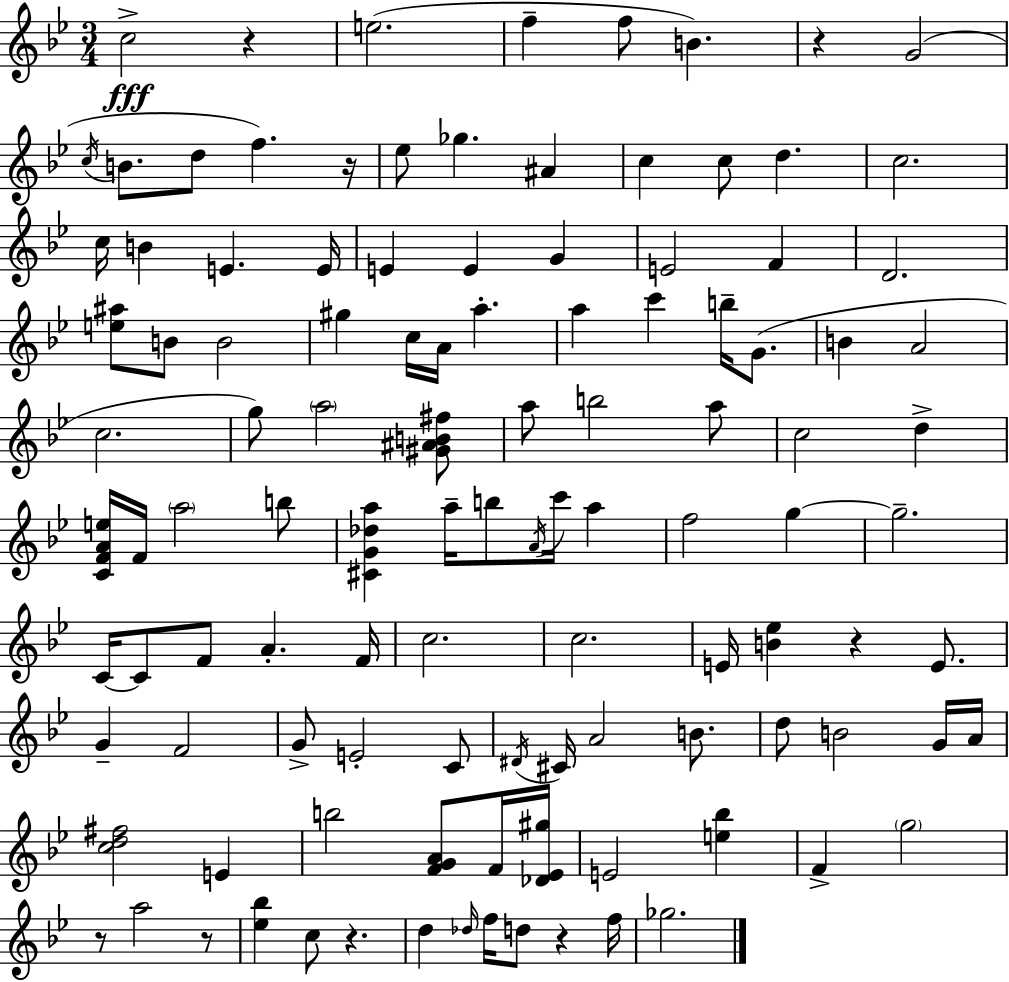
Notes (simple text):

C5/h R/q E5/h. F5/q F5/e B4/q. R/q G4/h {C5/s} B4/e. D5/e F5/q. R/s Eb5/e Gb5/q. A#4/q C5/q C5/e D5/q. C5/h. C5/s B4/q E4/q. E4/s E4/q E4/q G4/q E4/h F4/q D4/h. [E5,A#5]/e B4/e B4/h G#5/q C5/s A4/s A5/q. A5/q C6/q B5/s G4/e. B4/q A4/h C5/h. G5/e A5/h [G#4,A#4,B4,F#5]/e A5/e B5/h A5/e C5/h D5/q [C4,F4,A4,E5]/s F4/s A5/h B5/e [C#4,G4,Db5,A5]/q A5/s B5/e {A4/s} C6/s A5/q F5/h G5/q G5/h. C4/s C4/e F4/e A4/q. F4/s C5/h. C5/h. E4/s [B4,Eb5]/q R/q E4/e. G4/q F4/h G4/e E4/h C4/e {D#4/s} C#4/s A4/h B4/e. D5/e B4/h G4/s A4/s [C5,D5,F#5]/h E4/q B5/h [F4,G4,A4]/e F4/s [Db4,Eb4,G#5]/s E4/h [E5,Bb5]/q F4/q G5/h R/e A5/h R/e [Eb5,Bb5]/q C5/e R/q. D5/q {Db5/s} F5/s D5/e R/q F5/s Gb5/h.